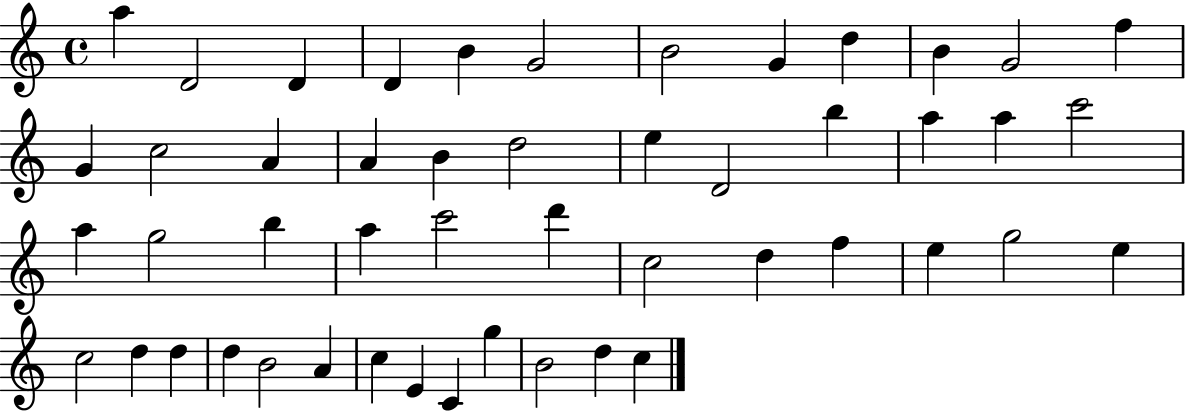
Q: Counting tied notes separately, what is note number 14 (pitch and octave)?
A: C5